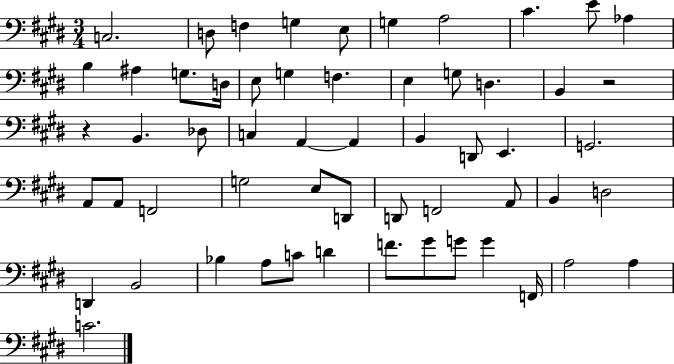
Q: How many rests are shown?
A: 2